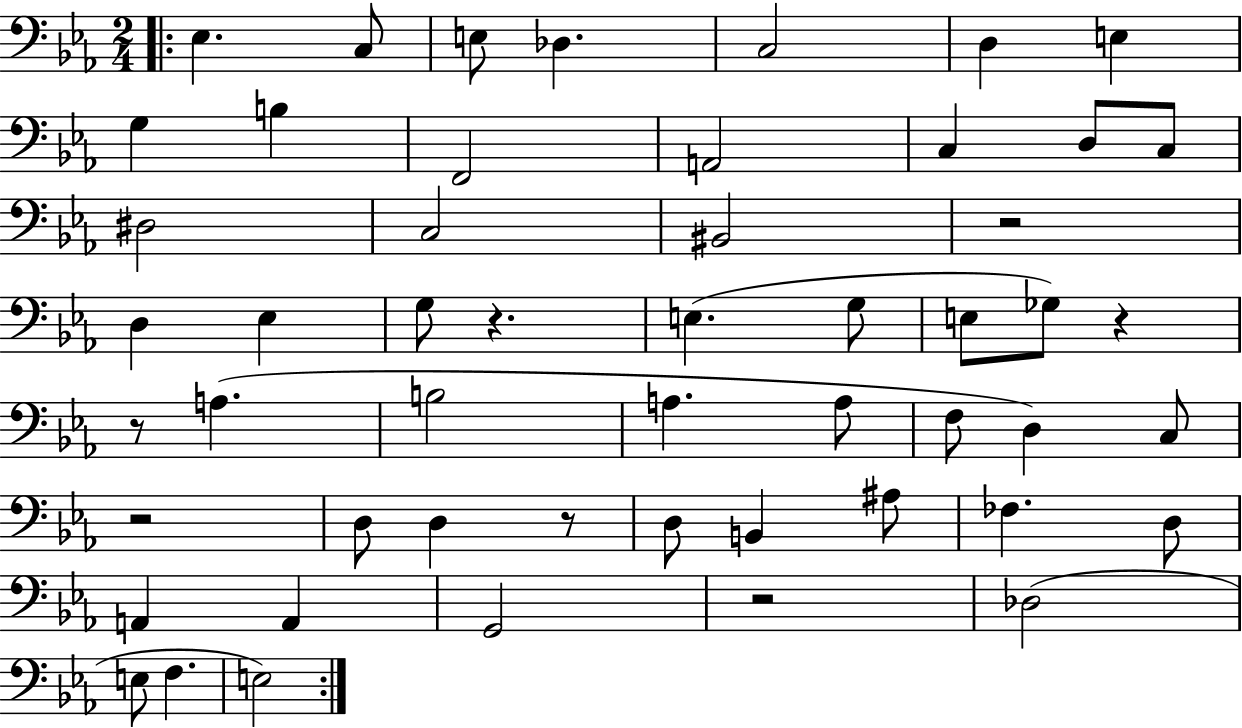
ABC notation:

X:1
T:
M:2/4
L:1/8
K:Eb clef=bass
|: E,3 C, | =E, _D,3 | C,4 | D,2 =E,2 |
G,2 =B,2 | F,,4 | =A,,4 | C,2 D, C, |
^D,4 | C,4 | ^B,,4 | z4 |
D,2 E,2 | G, z3 | (=E,3 G, | =E, _G,) z2 |
z (=A,3 | =B,4 | =A,3 =A, | F, D,2) C, |
z4 | D, D,2 z | D, =B,,2 ^A, | _F,3 D, |
=A,,2 =A,,2 | G,,4 | z4 | (_D,4 |
=E, F,3 | =E,4) :|